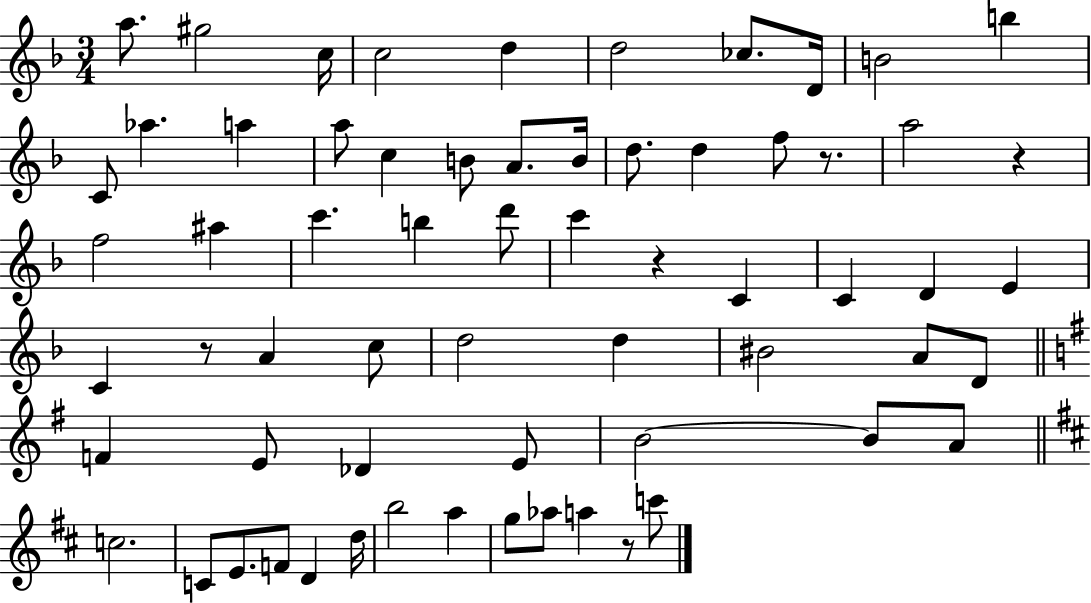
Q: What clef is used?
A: treble